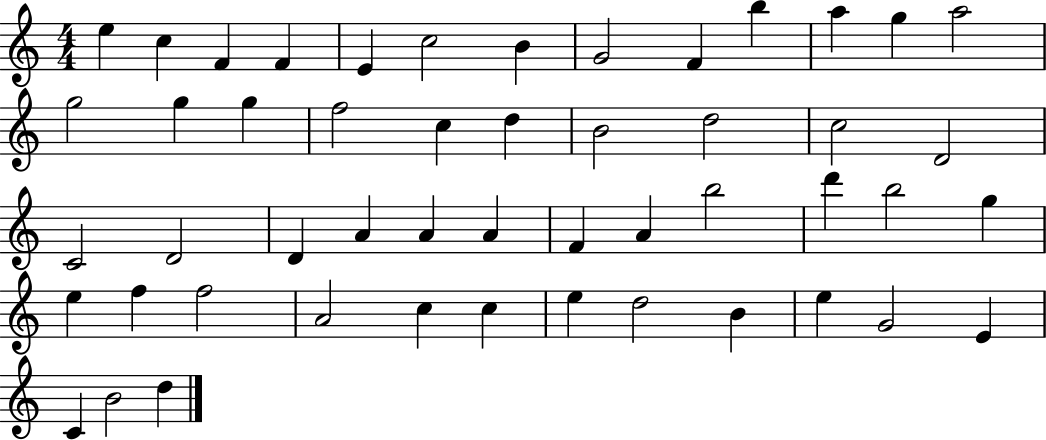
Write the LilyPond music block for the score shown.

{
  \clef treble
  \numericTimeSignature
  \time 4/4
  \key c \major
  e''4 c''4 f'4 f'4 | e'4 c''2 b'4 | g'2 f'4 b''4 | a''4 g''4 a''2 | \break g''2 g''4 g''4 | f''2 c''4 d''4 | b'2 d''2 | c''2 d'2 | \break c'2 d'2 | d'4 a'4 a'4 a'4 | f'4 a'4 b''2 | d'''4 b''2 g''4 | \break e''4 f''4 f''2 | a'2 c''4 c''4 | e''4 d''2 b'4 | e''4 g'2 e'4 | \break c'4 b'2 d''4 | \bar "|."
}